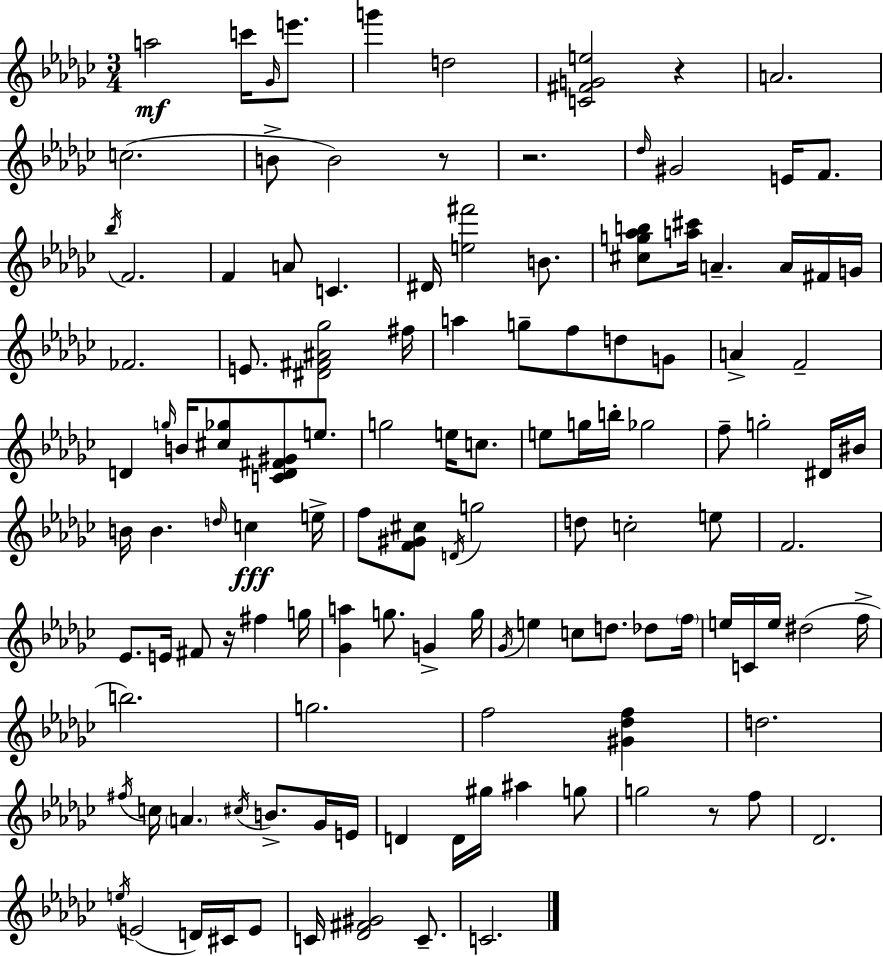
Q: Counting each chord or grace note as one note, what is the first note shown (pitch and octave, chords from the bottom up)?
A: A5